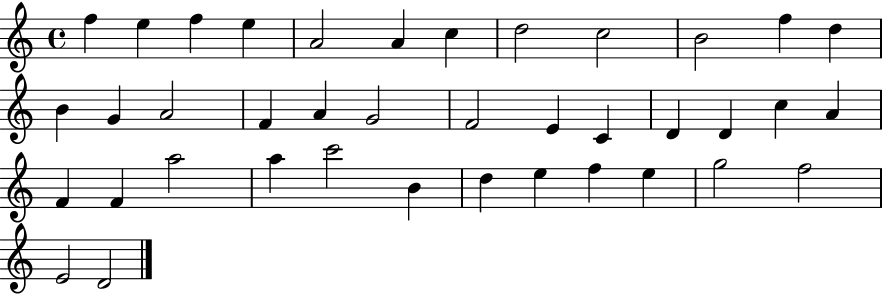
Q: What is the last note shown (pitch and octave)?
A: D4